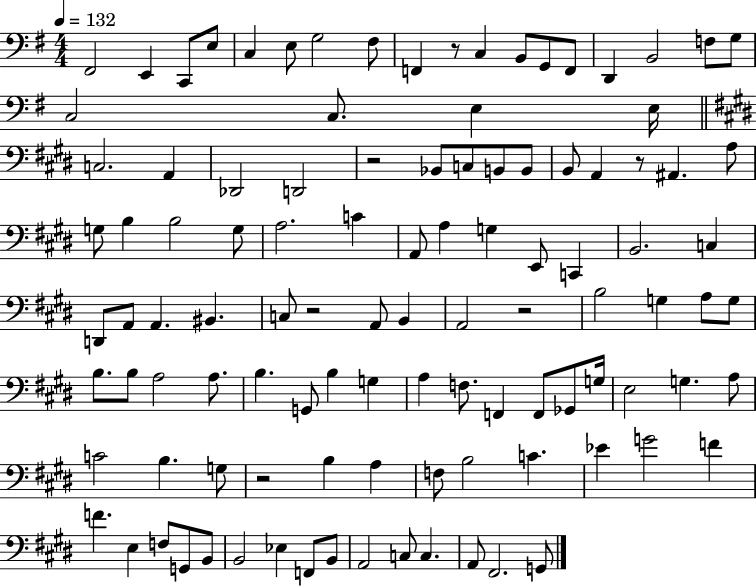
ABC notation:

X:1
T:
M:4/4
L:1/8
Q:1/4=132
K:G clef=bass
F,,4 E,,2 C,, E, | C,2 E, G,4 F, | =F,,2 z C,2 B,, G,, =F,, | D,,2 B,,4 =F, G, |
C,4 C,3/2 E,2 E,/2 ||
K:E clef=bass
=C,6 A,,2 | _D,,4 =D,,4 | z4 _B,, =C, =B,, =B,, | B,, A,,2 z ^A,,3 =A, |
=G, B,2 B,4 =G, | A,6 =C2 | A,, A,2 =G,2 E,, =C,,2 | B,,6 =C,2 |
=D,, A,, A,,3 ^B,,3 | =C, z4 A,, B,,2 | A,,4 z4 | B,4 =G,2 A, =G, |
B,3/2 B, A,4 A,3/2 | B,3 =G,, B,2 =G,2 | A,2 =F,3/2 =F,,2 =F,, _G,, =G,/2 | E,4 =G,3 A, |
=C4 B,3 =G, | z4 B,2 A,2 | =F, B,4 =C3 | _E2 =G4 =F2 |
=F3 E,2 =F, =G,, B,, | B,,4 _E,2 =F,, B,, | A,,4 =C, =C,3 | A,, F,,6 =G,, |]